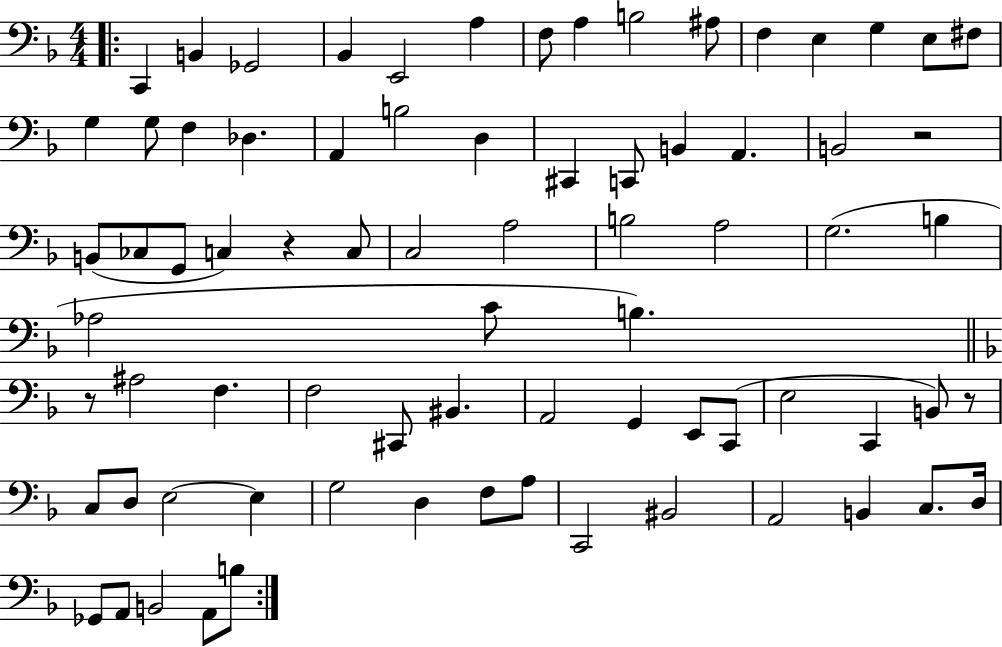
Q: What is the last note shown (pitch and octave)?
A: B3